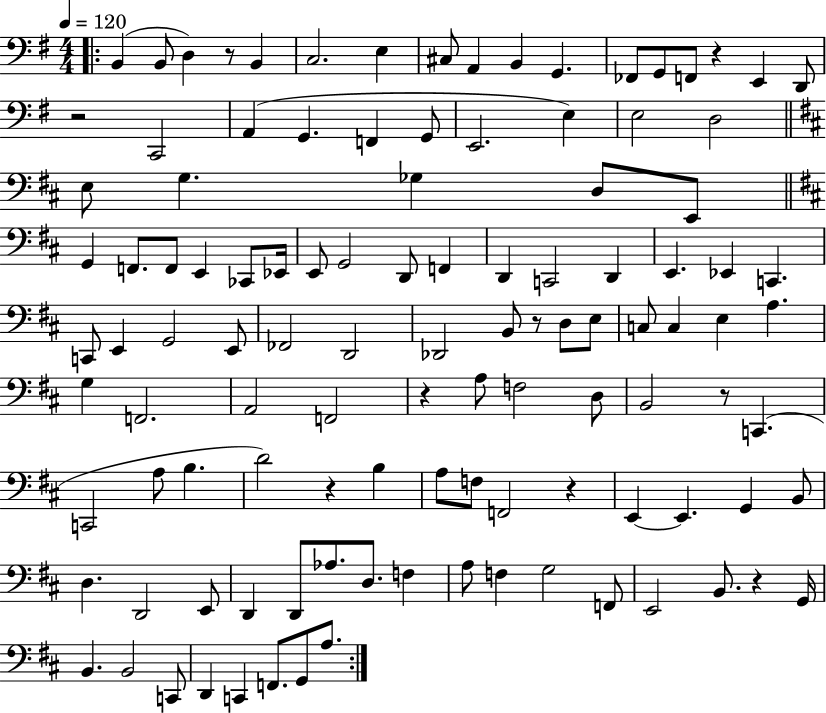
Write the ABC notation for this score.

X:1
T:
M:4/4
L:1/8
Q:1/4=120
K:G clef=bass
|: (B,,2 B,, D,2) z B,,2 | C,6 E,2 | ^C, A,,2 B,,2 G,,3 | _F,, G,, =F,, z2 E,,2 D,, |
z4 C,,4 | (A,,2 G,,3 =F,,2 G,, | E,,6 E,2) | E,4 D,4 ||
K:Bm clef=bass
E, G,3 _G,2 D, E,, ||
K:D clef=bass
G,,2 =F,,3/2 =F,, E,,2 _C,, _E,,/2 | E,, G,,4 D,, =F,,2 | D,,2 =C,,4 D,,2 | E,,3 _E,,2 =C,,3 |
=C,, E,,2 G,,4 E,, | _F,,4 D,,4 | _D,,4 B,, z =D, E, | =C, =C,2 E,2 A,3 |
G,2 =F,,6 | A,,4 =F,,4 | z2 A, =F,4 D, | B,,4 z (=C,,3 |
=C,,4 A, B,3 | D4) z2 B,2 | A, =F, =F,,4 z2 | E,,2- E,,3 G,,2 B,, |
D,3 D,,4 E,, | D,,2 D,, _A,3/2 D,3/2 =F,2 | A, =F,2 G,4 =F,, | E,,4 B,,3/2 z2 G,,/2 |
B,,3 B,,4 =C,, | D,,2 =C,,2 =F,,3/2 G,, A,3/2 :|